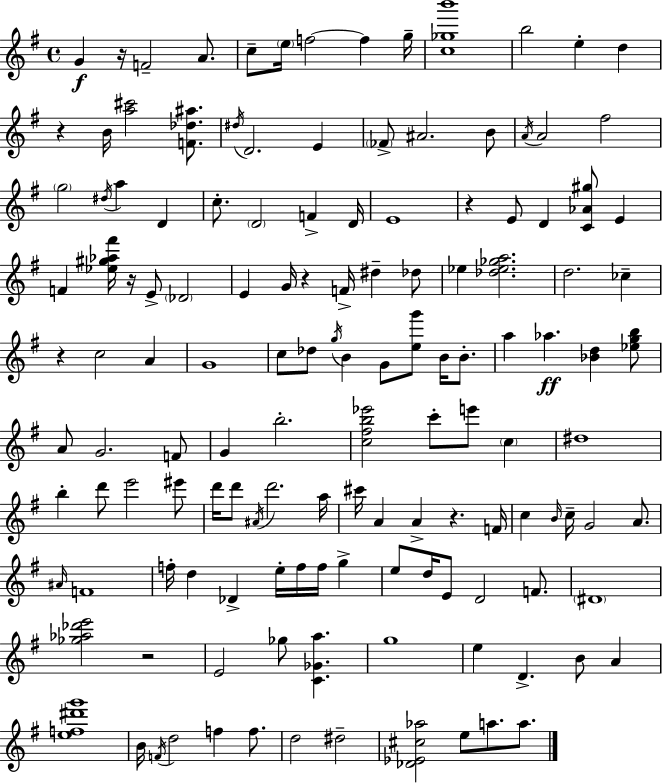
G4/q R/s F4/h A4/e. C5/e E5/s F5/h F5/q G5/s [C5,Gb5,B6]/w B5/h E5/q D5/q R/q B4/s [A5,C#6]/h [F4,Db5,A#5]/e. {D#5/s} D4/h. E4/q Fb4/e A#4/h. B4/e {A4/s} A4/h F#5/h G5/h {D#5/s} A5/q D4/q C5/e. D4/h F4/q D4/s E4/w R/q E4/e D4/q [C4,Ab4,G#5]/e E4/q F4/q [Eb5,G#5,Ab5,F#6]/s R/s E4/e Db4/h E4/q G4/s R/q F4/s D#5/q Db5/e Eb5/q [Db5,Eb5,Gb5,A5]/h. D5/h. Cb5/q R/q C5/h A4/q G4/w C5/e Db5/e {G5/s} B4/q G4/e [E5,G6]/e B4/s B4/e. A5/q Ab5/q. [Bb4,D5]/q [Eb5,G5,B5]/e A4/e G4/h. F4/e G4/q B5/h. [C5,F#5,B5,Eb6]/h C6/e E6/e C5/q D#5/w B5/q D6/e E6/h E#6/e D6/s D6/e {A#4/s} D6/h. A5/s C#6/s A4/q A4/q R/q. F4/s C5/q {B4/s} C5/s G4/h A4/e. {A#4/s} F4/w F5/s D5/q Db4/q E5/s F5/s F5/s G5/q E5/e D5/s E4/e D4/h F4/e. D#4/w [Gb5,Ab5,Db6,E6]/h R/h E4/h Gb5/e [C4,Gb4,A5]/q. G5/w E5/q D4/q. B4/e A4/q [E5,F5,D#6,G6]/w B4/s {F4/s} D5/h F5/q F5/e. D5/h D#5/h [Db4,Eb4,C#5,Ab5]/h E5/e A5/e. A5/e.